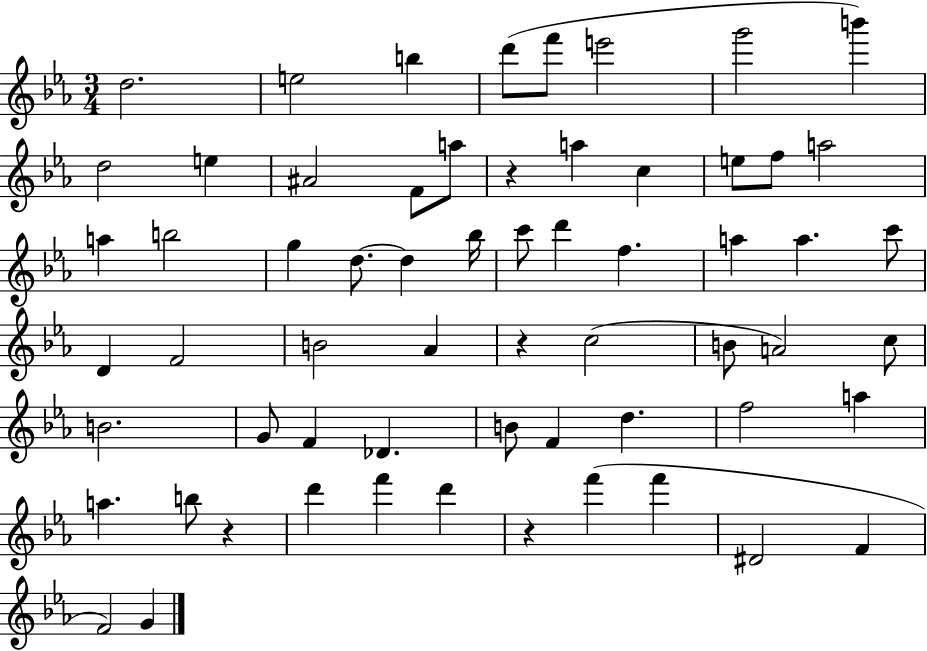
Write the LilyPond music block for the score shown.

{
  \clef treble
  \numericTimeSignature
  \time 3/4
  \key ees \major
  d''2. | e''2 b''4 | d'''8( f'''8 e'''2 | g'''2 b'''4) | \break d''2 e''4 | ais'2 f'8 a''8 | r4 a''4 c''4 | e''8 f''8 a''2 | \break a''4 b''2 | g''4 d''8.~ d''4 bes''16 | c'''8 d'''4 f''4. | a''4 a''4. c'''8 | \break d'4 f'2 | b'2 aes'4 | r4 c''2( | b'8 a'2) c''8 | \break b'2. | g'8 f'4 des'4. | b'8 f'4 d''4. | f''2 a''4 | \break a''4. b''8 r4 | d'''4 f'''4 d'''4 | r4 f'''4( f'''4 | dis'2 f'4 | \break f'2) g'4 | \bar "|."
}